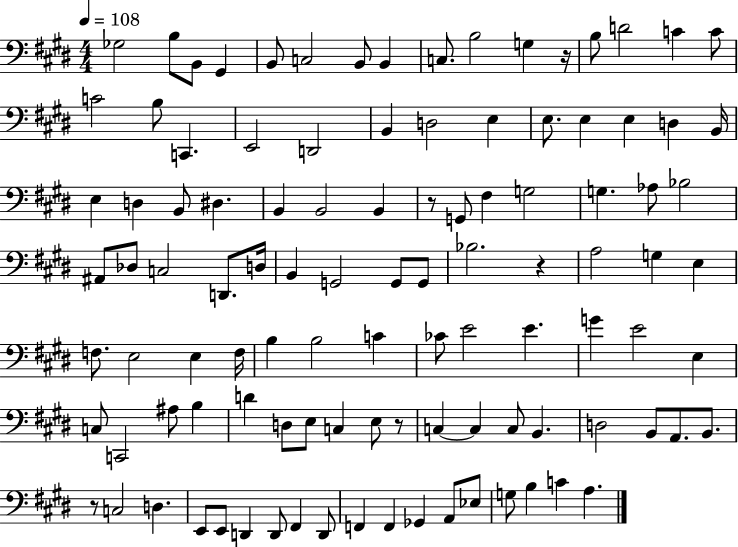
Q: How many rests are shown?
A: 5